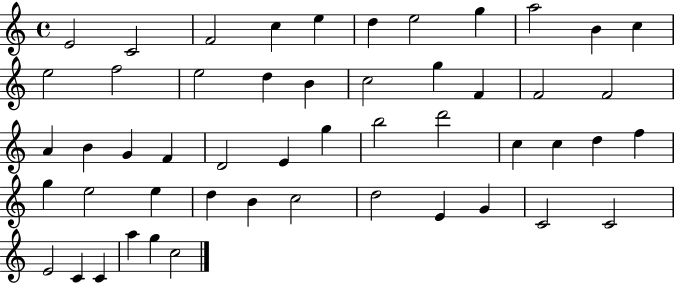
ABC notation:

X:1
T:
M:C
L:1/8
K:C
E4 C4 | F4 c2 e2 | d2 e4 g2 | a4 B2 c2 |
e4 f4 | e4 d2 B2 | c4 g2 F2 | F4 F4 |
A2 B2 G2 F2 | D4 E2 g2 | b4 d'4 | c2 c2 d2 f2 |
g2 e4 e2 | d2 B2 c4 | d4 E2 G2 | C4 C4 |
E4 C2 C2 | a2 g2 c4 |]